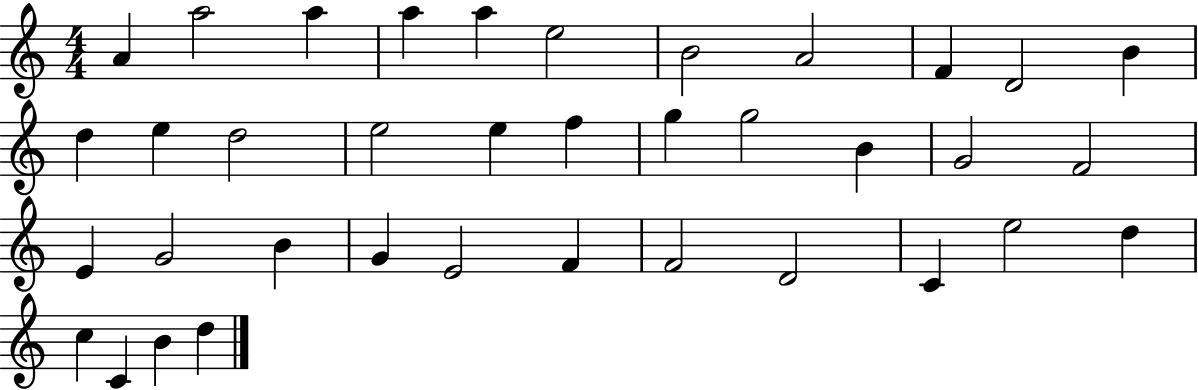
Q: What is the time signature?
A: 4/4